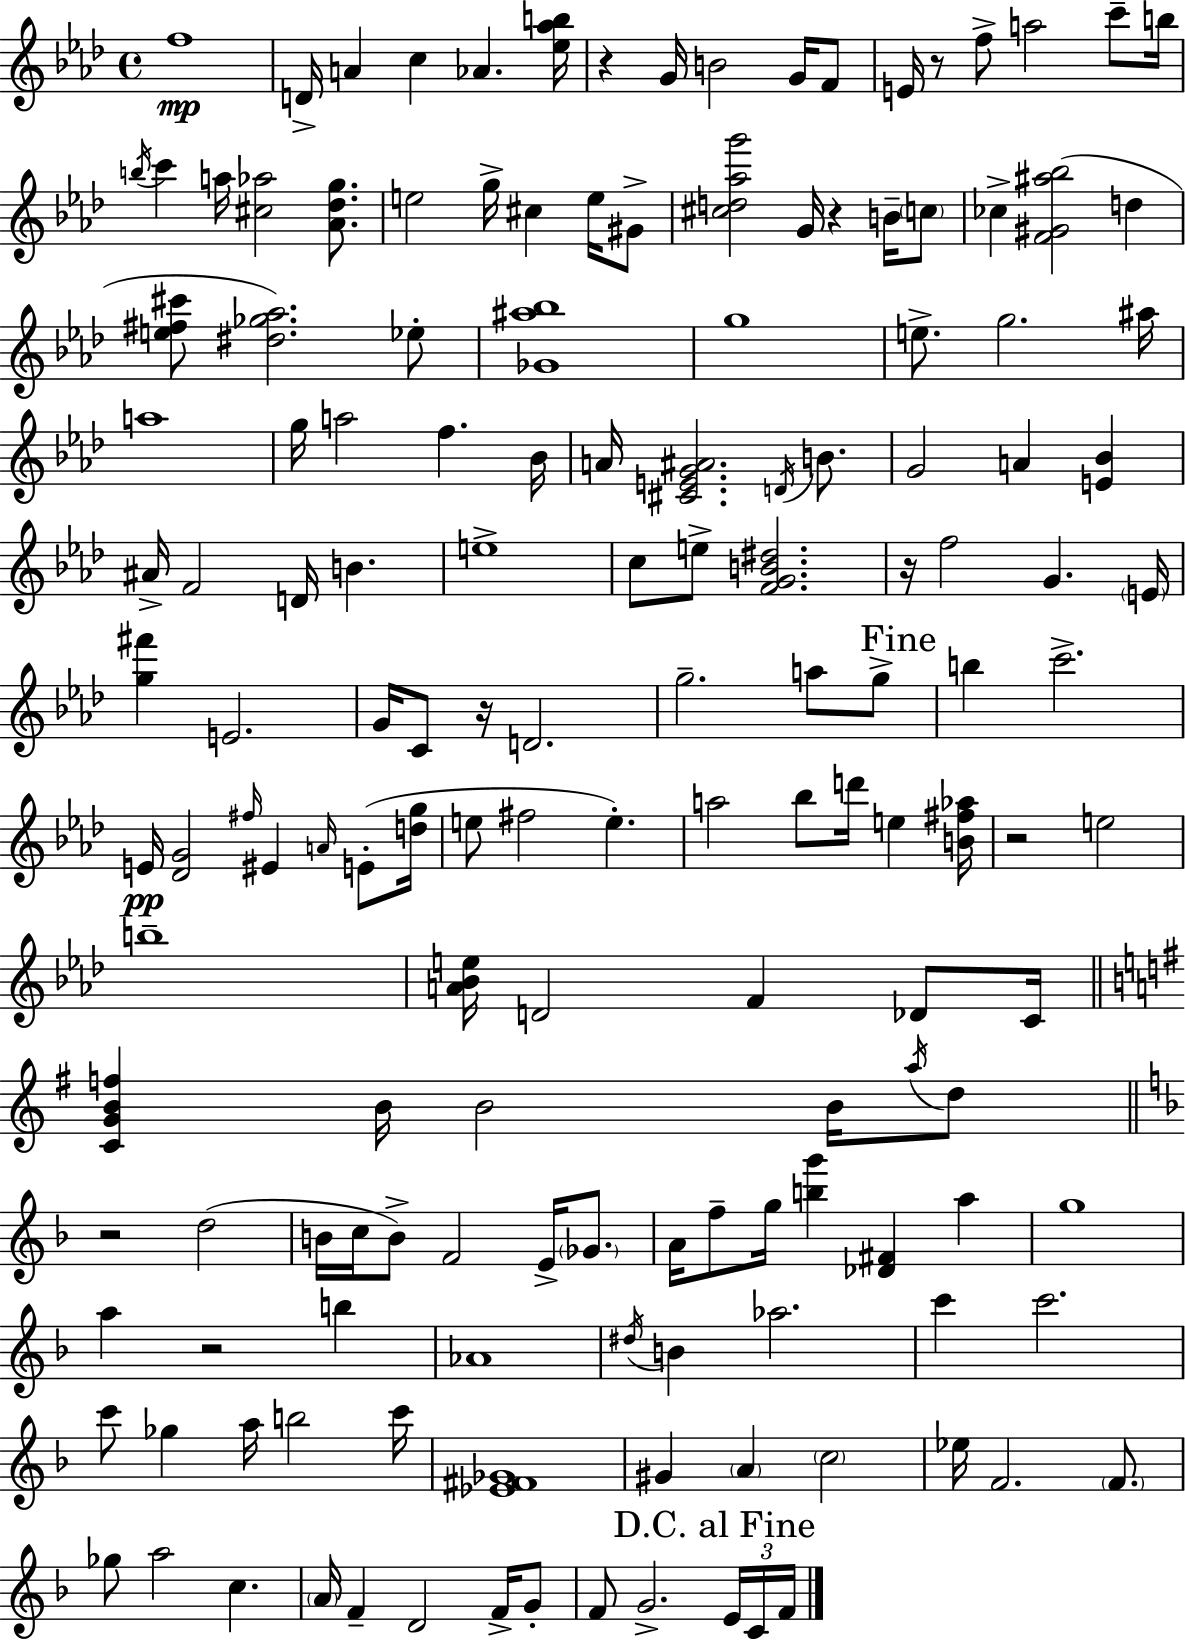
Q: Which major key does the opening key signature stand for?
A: Ab major